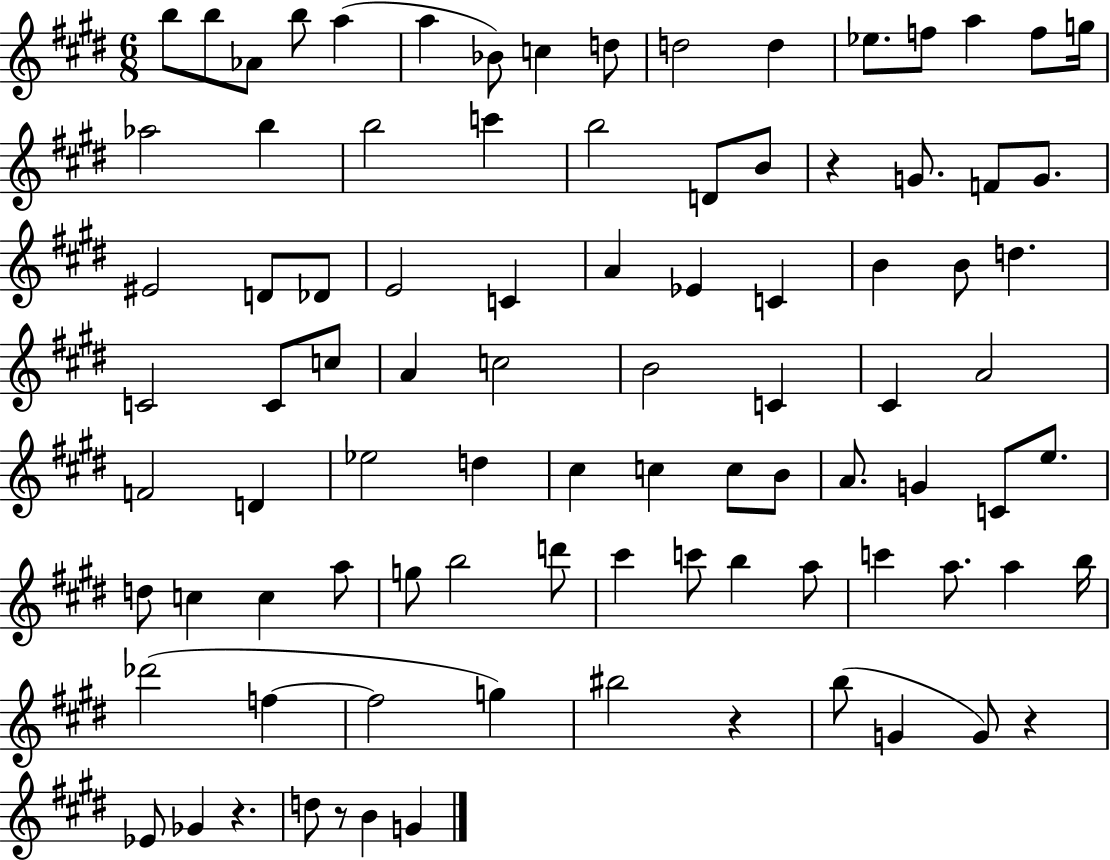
X:1
T:
M:6/8
L:1/8
K:E
b b _A b (=a2 | a2 _B) =c2 =d | =d4 =d2 | _e3/2 =f a2 =f =g/2 |
_a4 b2 | b4 =c'2 | b4 =D B | z2 =G3/2 =F =G3/2 |
^E4 =D _D | E4 =C2 | A2 _E2 =C2 | B2 B =d3 |
=C4 =C =c | A2 =c4 | B4 =C2 | C2 A4 |
=F4 =D2 | _e4 =d2 | c2 =c2 =c B | A3/2 =G2 =C e3/2 |
=d =c2 =c2 a | =g b4 =d' | c'2 =c' b2 a | =c'2 a3/2 a2 b/2 |
(_d'4 =f2- | =f4 =g2) | ^b4 z2 | (b =G2 =G) z2 |
_E _G2 z3 | =d z B2 =G2 |]